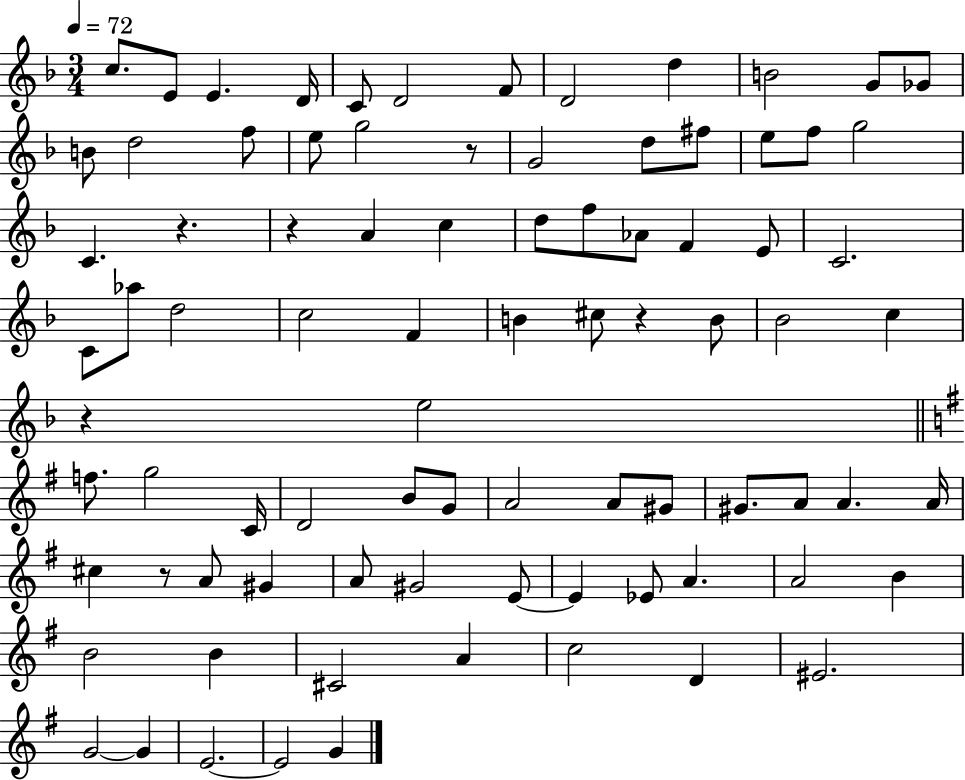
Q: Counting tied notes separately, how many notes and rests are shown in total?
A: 85